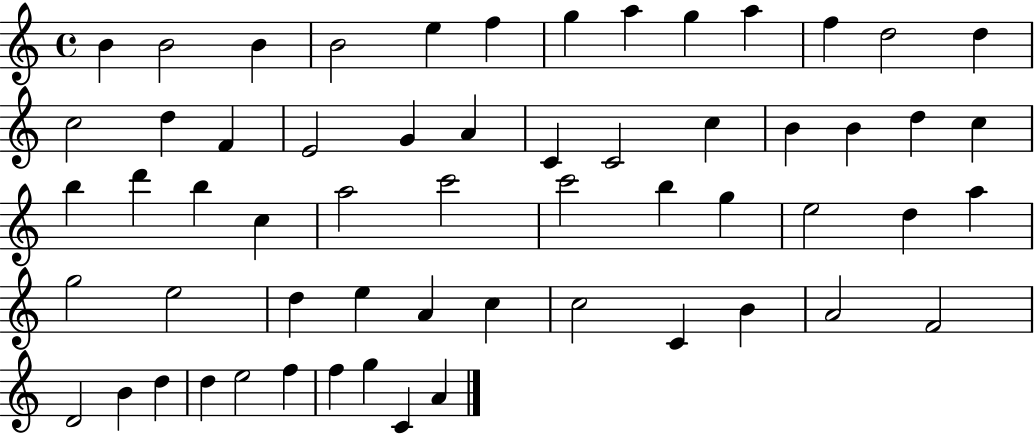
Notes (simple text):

B4/q B4/h B4/q B4/h E5/q F5/q G5/q A5/q G5/q A5/q F5/q D5/h D5/q C5/h D5/q F4/q E4/h G4/q A4/q C4/q C4/h C5/q B4/q B4/q D5/q C5/q B5/q D6/q B5/q C5/q A5/h C6/h C6/h B5/q G5/q E5/h D5/q A5/q G5/h E5/h D5/q E5/q A4/q C5/q C5/h C4/q B4/q A4/h F4/h D4/h B4/q D5/q D5/q E5/h F5/q F5/q G5/q C4/q A4/q